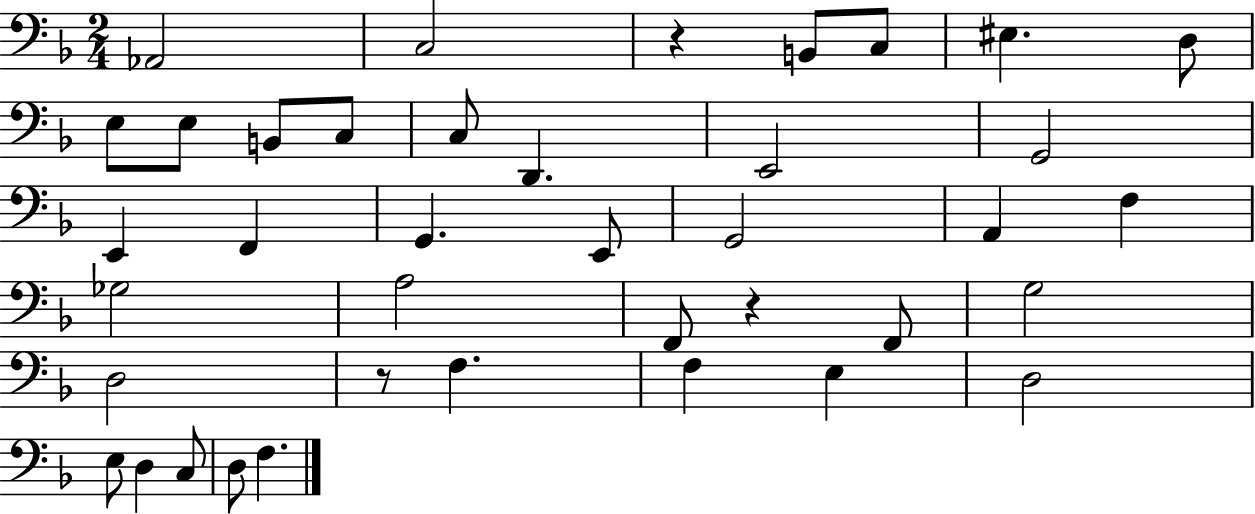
Ab2/h C3/h R/q B2/e C3/e E#3/q. D3/e E3/e E3/e B2/e C3/e C3/e D2/q. E2/h G2/h E2/q F2/q G2/q. E2/e G2/h A2/q F3/q Gb3/h A3/h F2/e R/q F2/e G3/h D3/h R/e F3/q. F3/q E3/q D3/h E3/e D3/q C3/e D3/e F3/q.